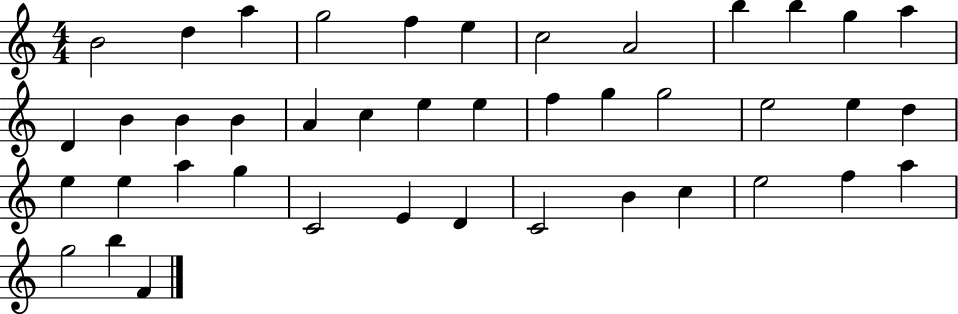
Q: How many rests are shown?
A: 0